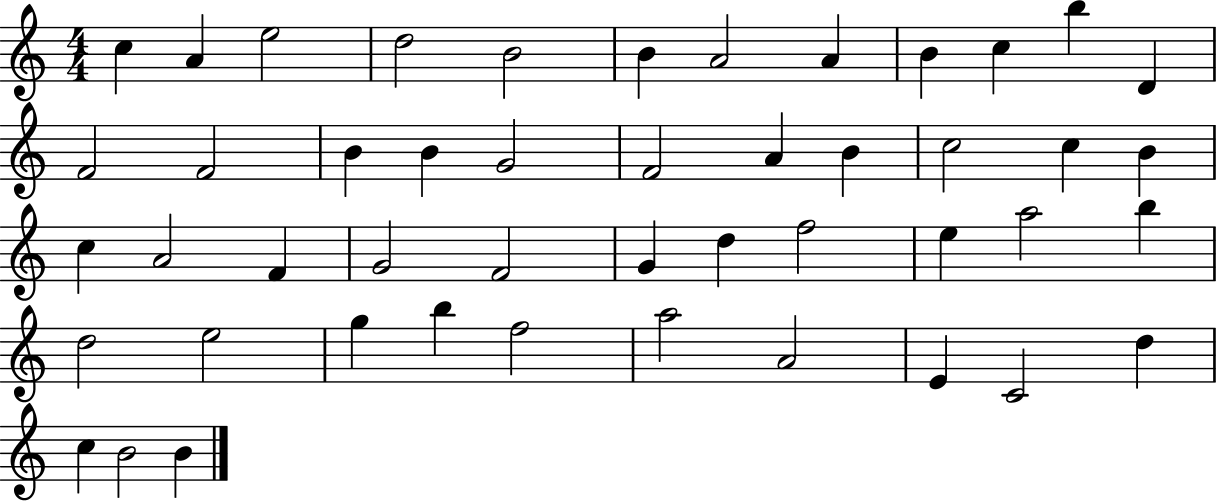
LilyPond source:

{
  \clef treble
  \numericTimeSignature
  \time 4/4
  \key c \major
  c''4 a'4 e''2 | d''2 b'2 | b'4 a'2 a'4 | b'4 c''4 b''4 d'4 | \break f'2 f'2 | b'4 b'4 g'2 | f'2 a'4 b'4 | c''2 c''4 b'4 | \break c''4 a'2 f'4 | g'2 f'2 | g'4 d''4 f''2 | e''4 a''2 b''4 | \break d''2 e''2 | g''4 b''4 f''2 | a''2 a'2 | e'4 c'2 d''4 | \break c''4 b'2 b'4 | \bar "|."
}